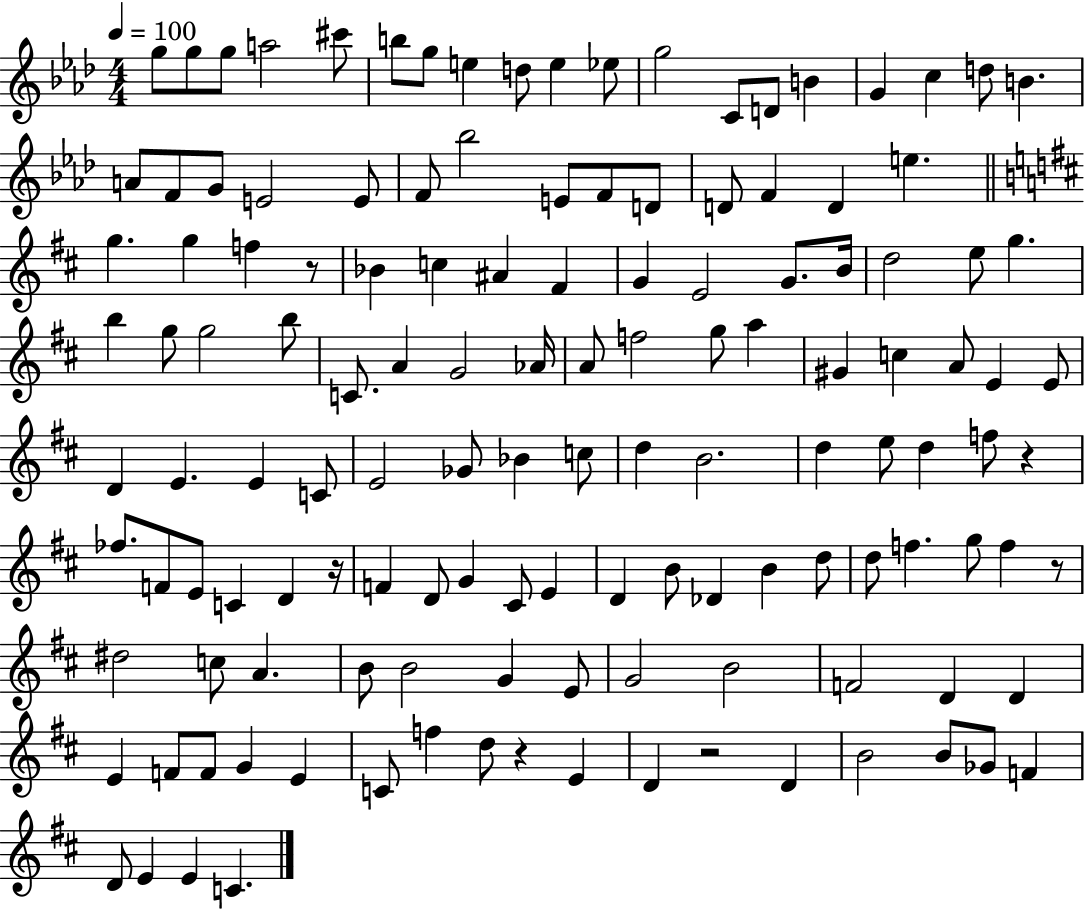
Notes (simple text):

G5/e G5/e G5/e A5/h C#6/e B5/e G5/e E5/q D5/e E5/q Eb5/e G5/h C4/e D4/e B4/q G4/q C5/q D5/e B4/q. A4/e F4/e G4/e E4/h E4/e F4/e Bb5/h E4/e F4/e D4/e D4/e F4/q D4/q E5/q. G5/q. G5/q F5/q R/e Bb4/q C5/q A#4/q F#4/q G4/q E4/h G4/e. B4/s D5/h E5/e G5/q. B5/q G5/e G5/h B5/e C4/e. A4/q G4/h Ab4/s A4/e F5/h G5/e A5/q G#4/q C5/q A4/e E4/q E4/e D4/q E4/q. E4/q C4/e E4/h Gb4/e Bb4/q C5/e D5/q B4/h. D5/q E5/e D5/q F5/e R/q Fb5/e. F4/e E4/e C4/q D4/q R/s F4/q D4/e G4/q C#4/e E4/q D4/q B4/e Db4/q B4/q D5/e D5/e F5/q. G5/e F5/q R/e D#5/h C5/e A4/q. B4/e B4/h G4/q E4/e G4/h B4/h F4/h D4/q D4/q E4/q F4/e F4/e G4/q E4/q C4/e F5/q D5/e R/q E4/q D4/q R/h D4/q B4/h B4/e Gb4/e F4/q D4/e E4/q E4/q C4/q.